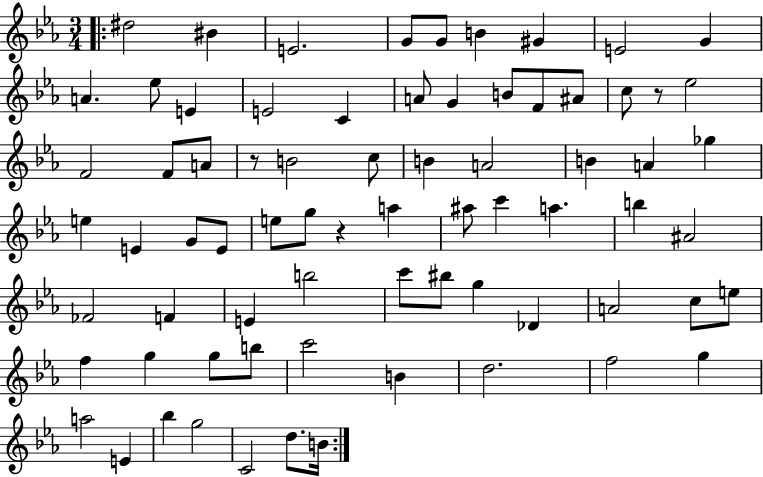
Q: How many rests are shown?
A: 3